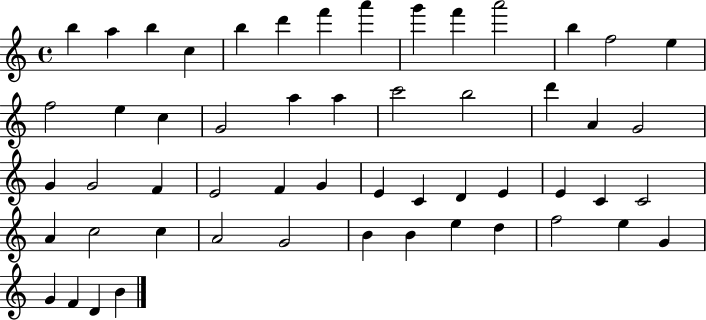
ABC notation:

X:1
T:
M:C
L:1/8
K:C
b2 a2 b2 c2 | b2 d'2 f'2 a'2 | g'2 f'2 a'4 | b2 f4 e2 |
f4 e2 c2 | G4 a2 a2 | c'4 b4 | d'2 A2 G4 |
G2 G4 F2 | E4 F2 G2 | E2 C2 D2 E2 | E2 C2 C4 |
A2 c4 c2 | A4 G4 | B2 B2 e2 d2 | f4 e2 G2 |
G2 F2 D2 B2 |]